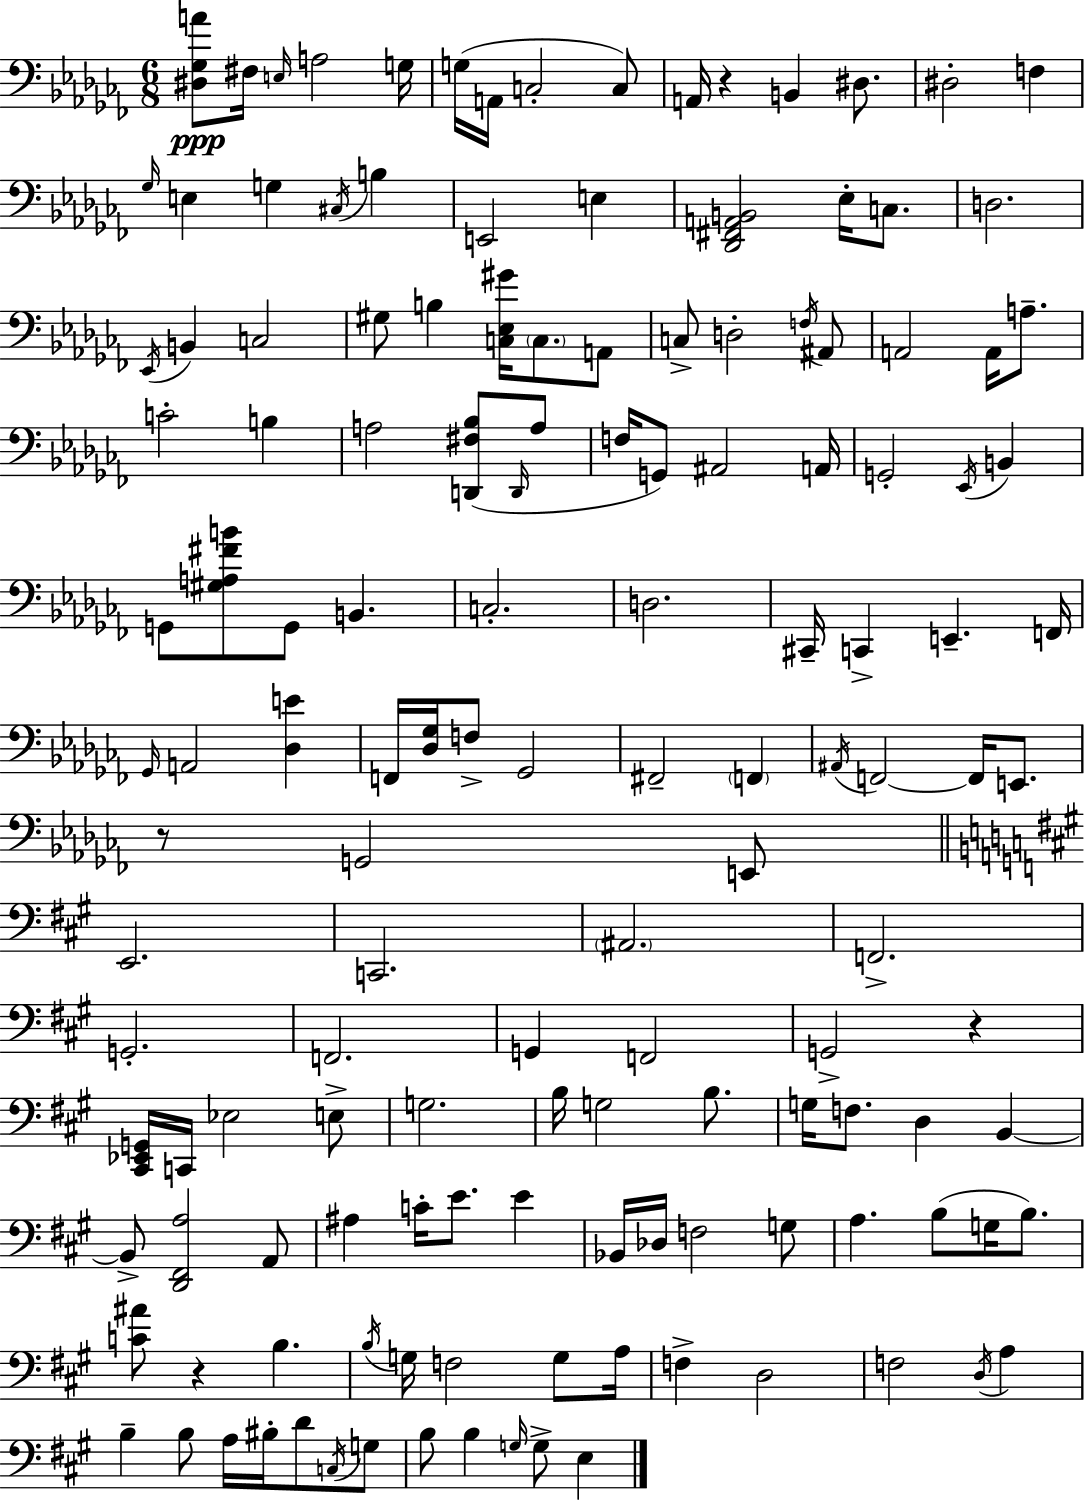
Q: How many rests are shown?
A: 4